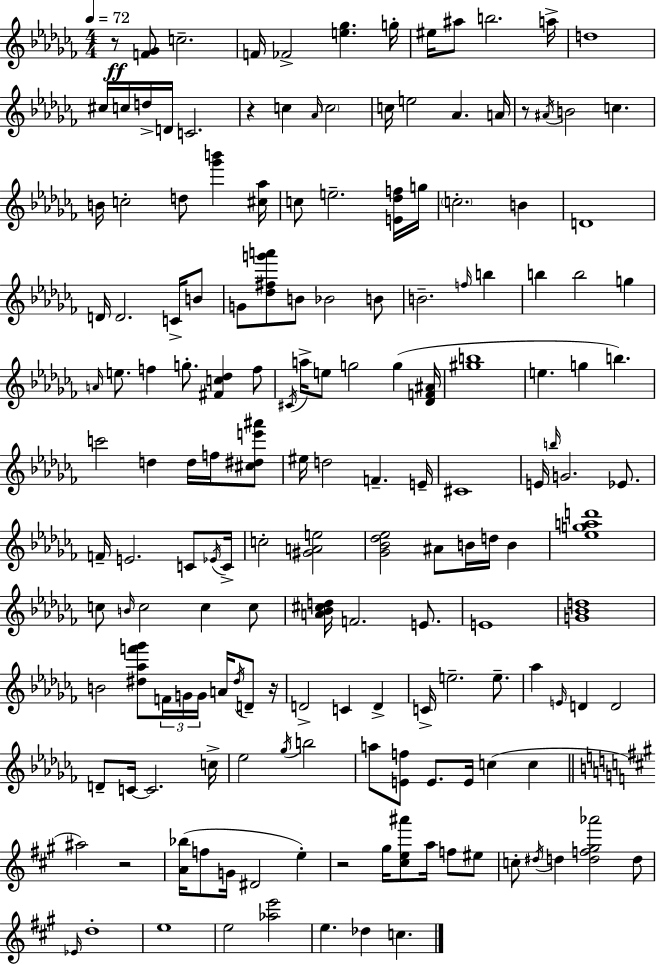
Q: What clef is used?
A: treble